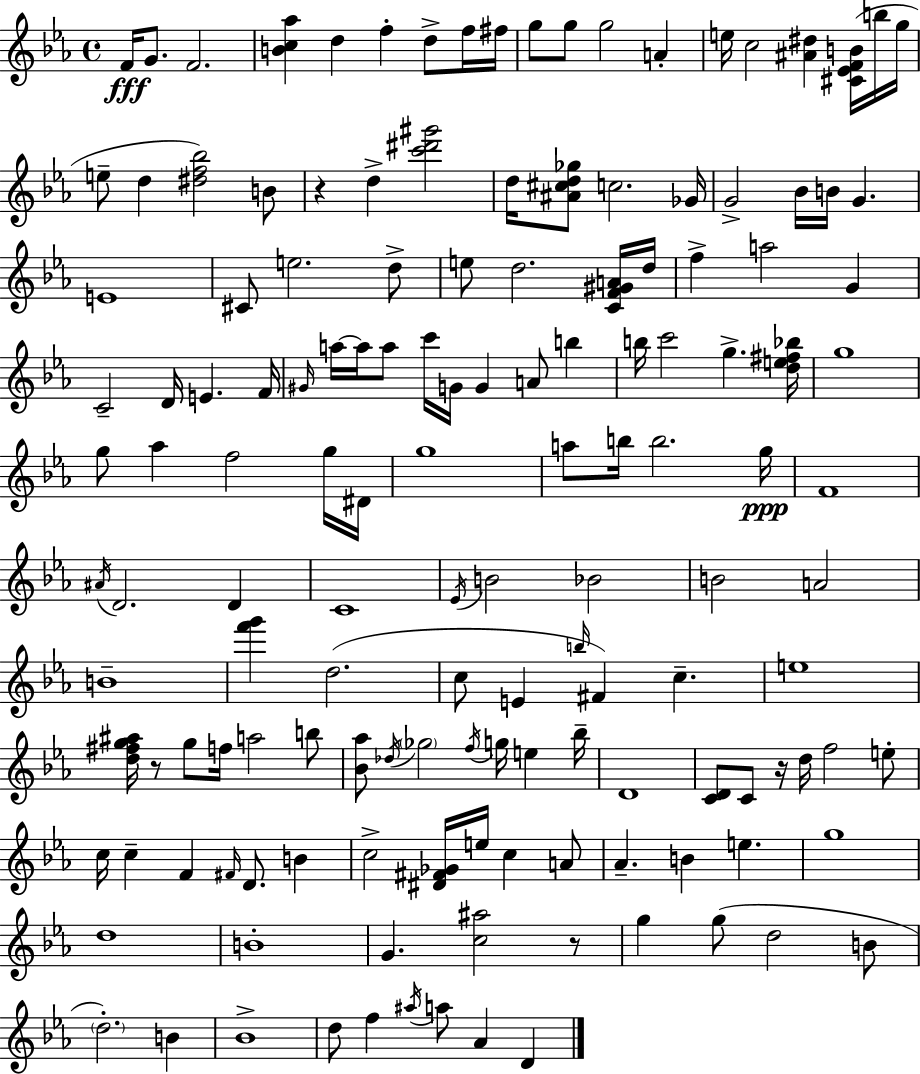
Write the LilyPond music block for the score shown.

{
  \clef treble
  \time 4/4
  \defaultTimeSignature
  \key ees \major
  f'16\fff g'8. f'2. | <b' c'' aes''>4 d''4 f''4-. d''8-> f''16 fis''16 | g''8 g''8 g''2 a'4-. | e''16 c''2 <ais' dis''>4 <cis' ees' f' b'>16( b''16 g''16 | \break e''8-- d''4 <dis'' f'' bes''>2) b'8 | r4 d''4-> <c''' dis''' gis'''>2 | d''16 <ais' cis'' d'' ges''>8 c''2. ges'16 | g'2-> bes'16 b'16 g'4. | \break e'1 | cis'8 e''2. d''8-> | e''8 d''2. <c' f' gis' a'>16 d''16 | f''4-> a''2 g'4 | \break c'2-- d'16 e'4. f'16 | \grace { gis'16 } a''16~ a''16 a''8 c'''16 g'16 g'4 a'8 b''4 | b''16 c'''2 g''4.-> <d'' e'' fis'' bes''>16 | g''1 | \break g''8 aes''4 f''2 g''16 dis'16 | g''1 | a''8 b''16 b''2. g''16\ppp | f'1 | \break \acciaccatura { ais'16 } d'2. d'4 | c'1 | \acciaccatura { ees'16 } b'2 bes'2 | b'2 a'2 | \break b'1-- | <f''' g'''>4 d''2.( | c''8 e'4 \grace { b''16 }) fis'4 c''4.-- | e''1 | \break <d'' fis'' g'' ais''>16 r8 g''8 f''16 a''2 b''8 | <bes' aes''>8 \acciaccatura { des''16 } \parenthesize ges''2 \acciaccatura { f''16 } g''16 e''4 bes''16-- | d'1 | <c' d'>8 c'8 r16 d''16 f''2 e''8-. | \break c''16 c''4-- f'4 \grace { fis'16 } d'8. b'4 | c''2-> <dis' fis' ges'>16 e''16 c''4 a'8 | aes'4.-- b'4 e''4. | g''1 | \break d''1 | b'1-. | g'4. <c'' ais''>2 r8 | g''4 g''8( d''2 b'8 | \break \parenthesize d''2.-.) b'4 | bes'1-> | d''8 f''4 \acciaccatura { ais''16 } a''8 aes'4 d'4 | \bar "|."
}